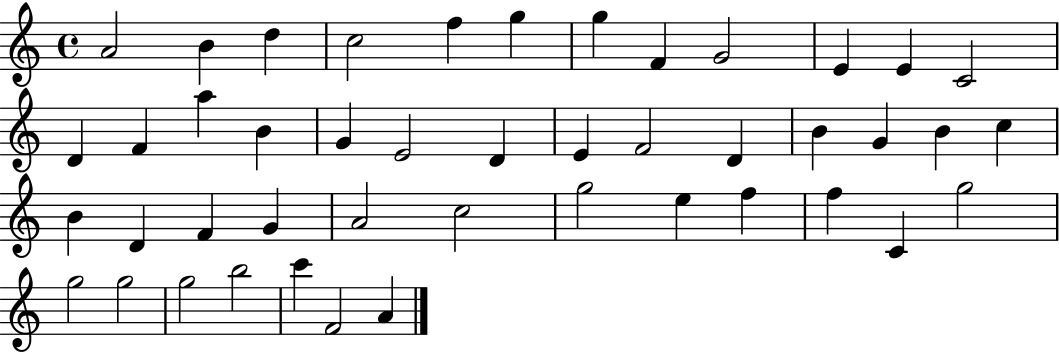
X:1
T:
M:C
L:1/8
K:C
A4 B2 d2 | c4 f2 g2 | g2 F2 G4 | E2 E2 C4 |
D2 F2 a2 B2 | G2 E4 D2 | E2 F4 D2 | B2 G2 B2 c2 |
B2 D2 F2 G2 | A4 c4 | g4 e2 f2 | f2 C2 g4 |
g4 g4 | g4 b4 | c'2 F4 A2 |]